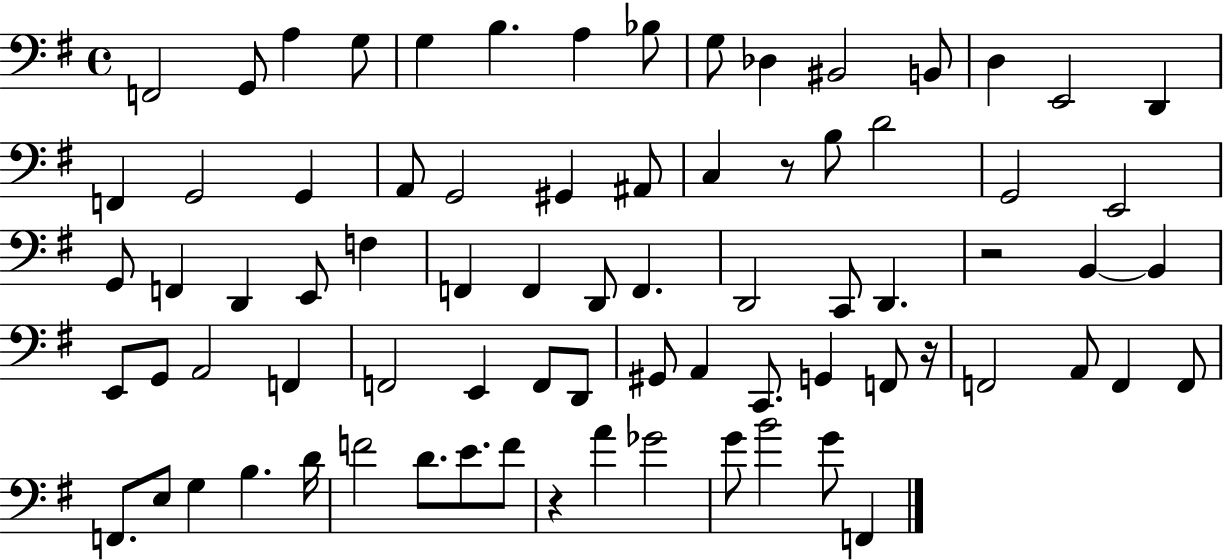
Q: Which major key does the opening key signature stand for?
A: G major